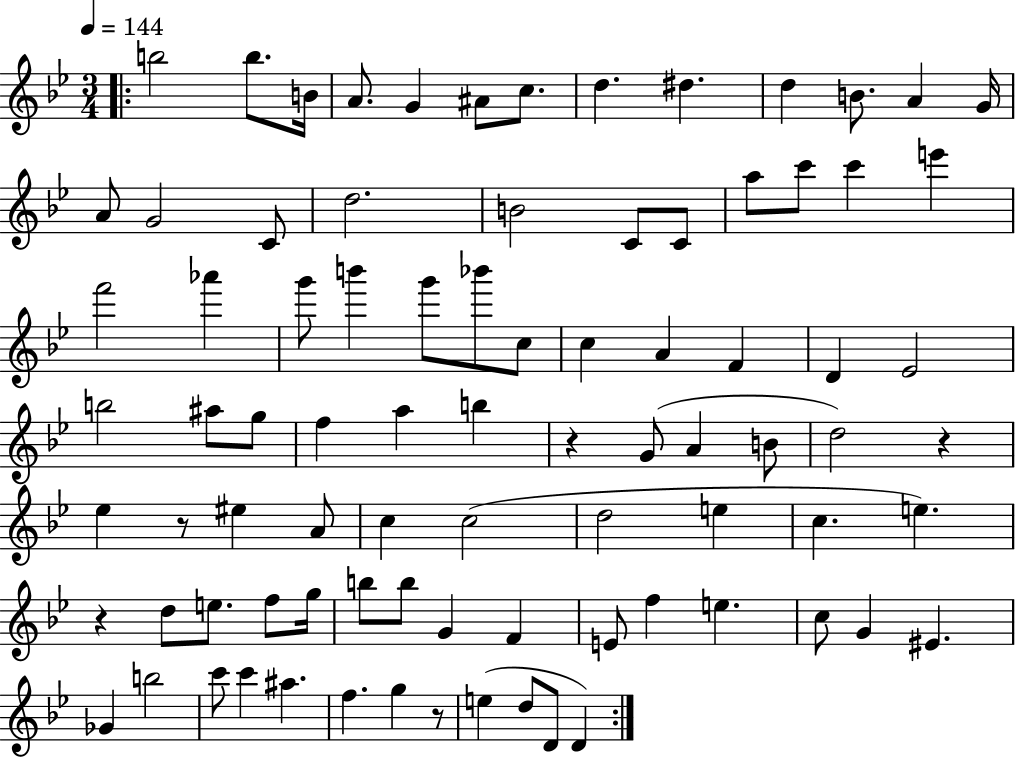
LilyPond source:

{
  \clef treble
  \numericTimeSignature
  \time 3/4
  \key bes \major
  \tempo 4 = 144
  \repeat volta 2 { \bar ".|:" b''2 b''8. b'16 | a'8. g'4 ais'8 c''8. | d''4. dis''4. | d''4 b'8. a'4 g'16 | \break a'8 g'2 c'8 | d''2. | b'2 c'8 c'8 | a''8 c'''8 c'''4 e'''4 | \break f'''2 aes'''4 | g'''8 b'''4 g'''8 bes'''8 c''8 | c''4 a'4 f'4 | d'4 ees'2 | \break b''2 ais''8 g''8 | f''4 a''4 b''4 | r4 g'8( a'4 b'8 | d''2) r4 | \break ees''4 r8 eis''4 a'8 | c''4 c''2( | d''2 e''4 | c''4. e''4.) | \break r4 d''8 e''8. f''8 g''16 | b''8 b''8 g'4 f'4 | e'8 f''4 e''4. | c''8 g'4 eis'4. | \break ges'4 b''2 | c'''8 c'''4 ais''4. | f''4. g''4 r8 | e''4( d''8 d'8 d'4) | \break }
}